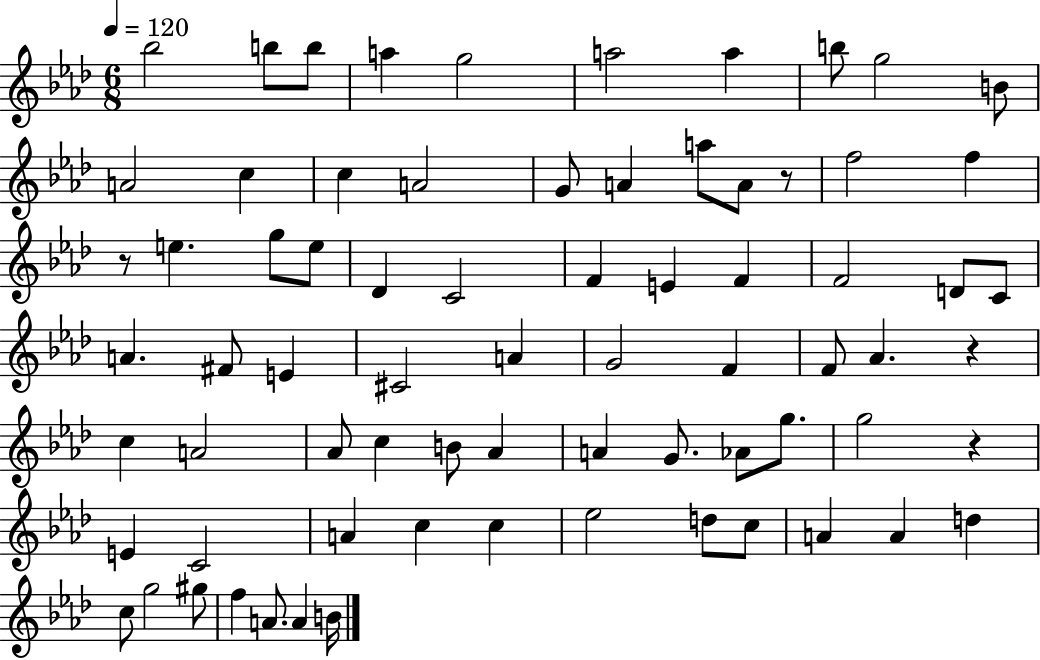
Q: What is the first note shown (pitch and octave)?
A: Bb5